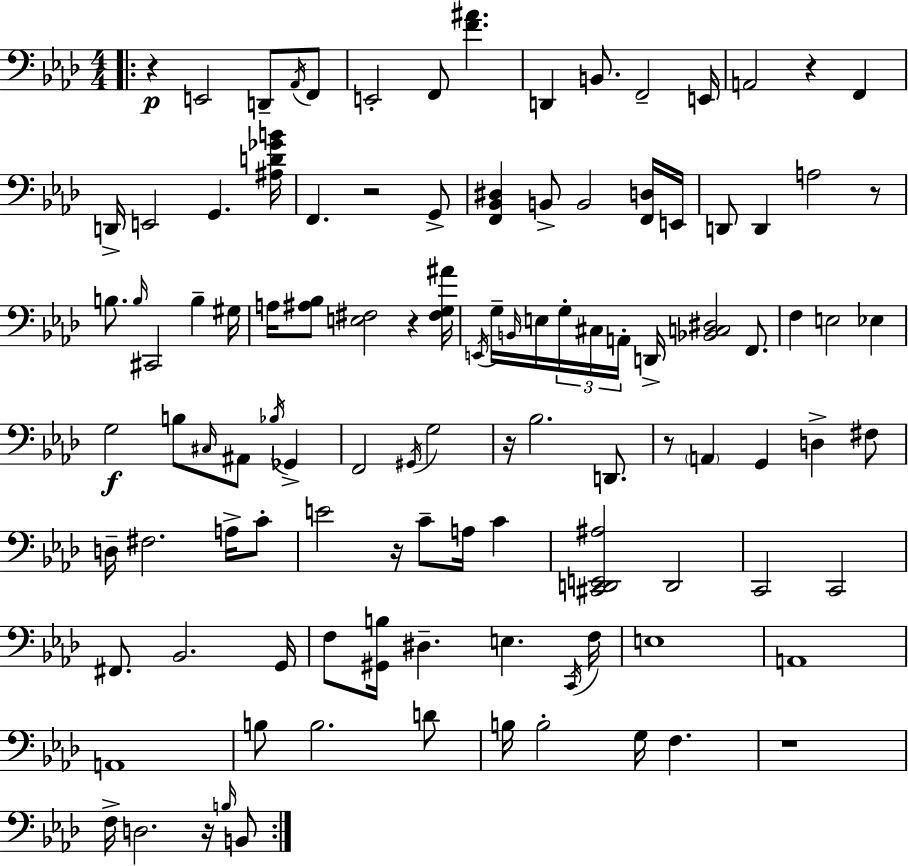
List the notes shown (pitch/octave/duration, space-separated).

R/q E2/h D2/e {Ab2/s} F2/e E2/h F2/e [F4,A#4]/q. D2/q B2/e. F2/h E2/s A2/h R/q F2/q D2/s E2/h G2/q. [A#3,D4,Gb4,B4]/s F2/q. R/h G2/e [F2,Bb2,D#3]/q B2/e B2/h [F2,D3]/s E2/s D2/e D2/q A3/h R/e B3/e. {B3/s} C#2/h B3/q G#3/s A3/s [A#3,Bb3]/e [E3,F#3]/h R/q [F#3,G3,A#4]/s {E2/s} G3/s {B2/s} E3/s 3(G3/s C#3/s A2/s) D2/s [Bb2,C3,D#3]/h F2/e. F3/q E3/h Eb3/q G3/h B3/e {C#3/s} A#2/e {Bb3/s} Gb2/q F2/h {G#2/s} G3/h R/s Bb3/h. D2/e. R/e A2/q G2/q D3/q F#3/e D3/s F#3/h. A3/s C4/e E4/h R/s C4/e A3/s C4/q [C#2,D2,E2,A#3]/h D2/h C2/h C2/h F#2/e. Bb2/h. G2/s F3/e [G#2,B3]/s D#3/q. E3/q. {C2/s} F3/s E3/w A2/w A2/w B3/e B3/h. D4/e B3/s B3/h G3/s F3/q. R/w F3/s D3/h. R/s {B3/s} B2/e